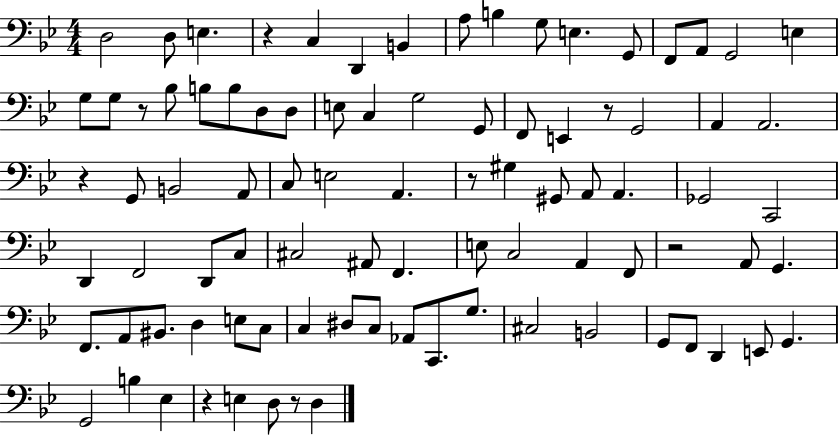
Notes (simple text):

D3/h D3/e E3/q. R/q C3/q D2/q B2/q A3/e B3/q G3/e E3/q. G2/e F2/e A2/e G2/h E3/q G3/e G3/e R/e Bb3/e B3/e B3/e D3/e D3/e E3/e C3/q G3/h G2/e F2/e E2/q R/e G2/h A2/q A2/h. R/q G2/e B2/h A2/e C3/e E3/h A2/q. R/e G#3/q G#2/e A2/e A2/q. Gb2/h C2/h D2/q F2/h D2/e C3/e C#3/h A#2/e F2/q. E3/e C3/h A2/q F2/e R/h A2/e G2/q. F2/e. A2/e B#2/e. D3/q E3/e C3/e C3/q D#3/e C3/e Ab2/e C2/e. G3/e. C#3/h B2/h G2/e F2/e D2/q E2/e G2/q. G2/h B3/q Eb3/q R/q E3/q D3/e R/e D3/q